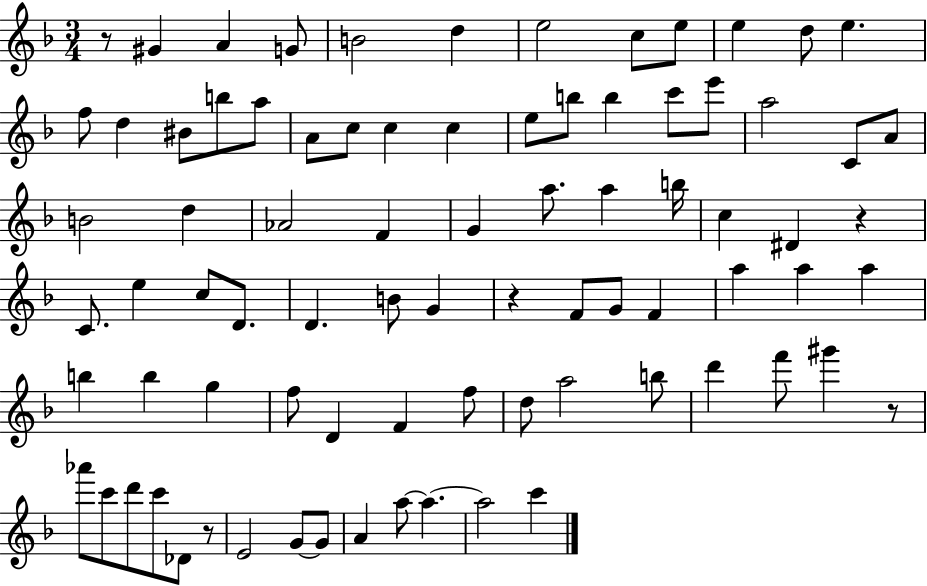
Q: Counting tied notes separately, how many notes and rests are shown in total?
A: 82